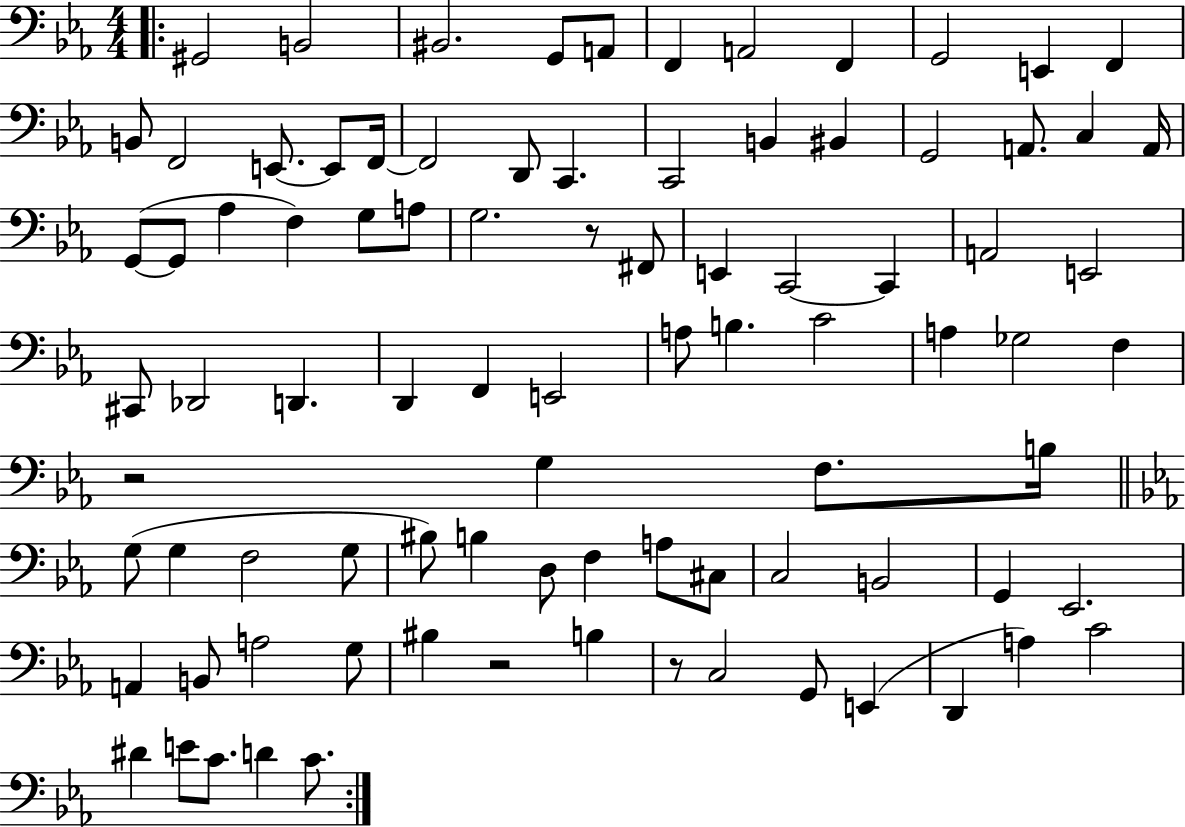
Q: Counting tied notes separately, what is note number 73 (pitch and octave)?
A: B#3